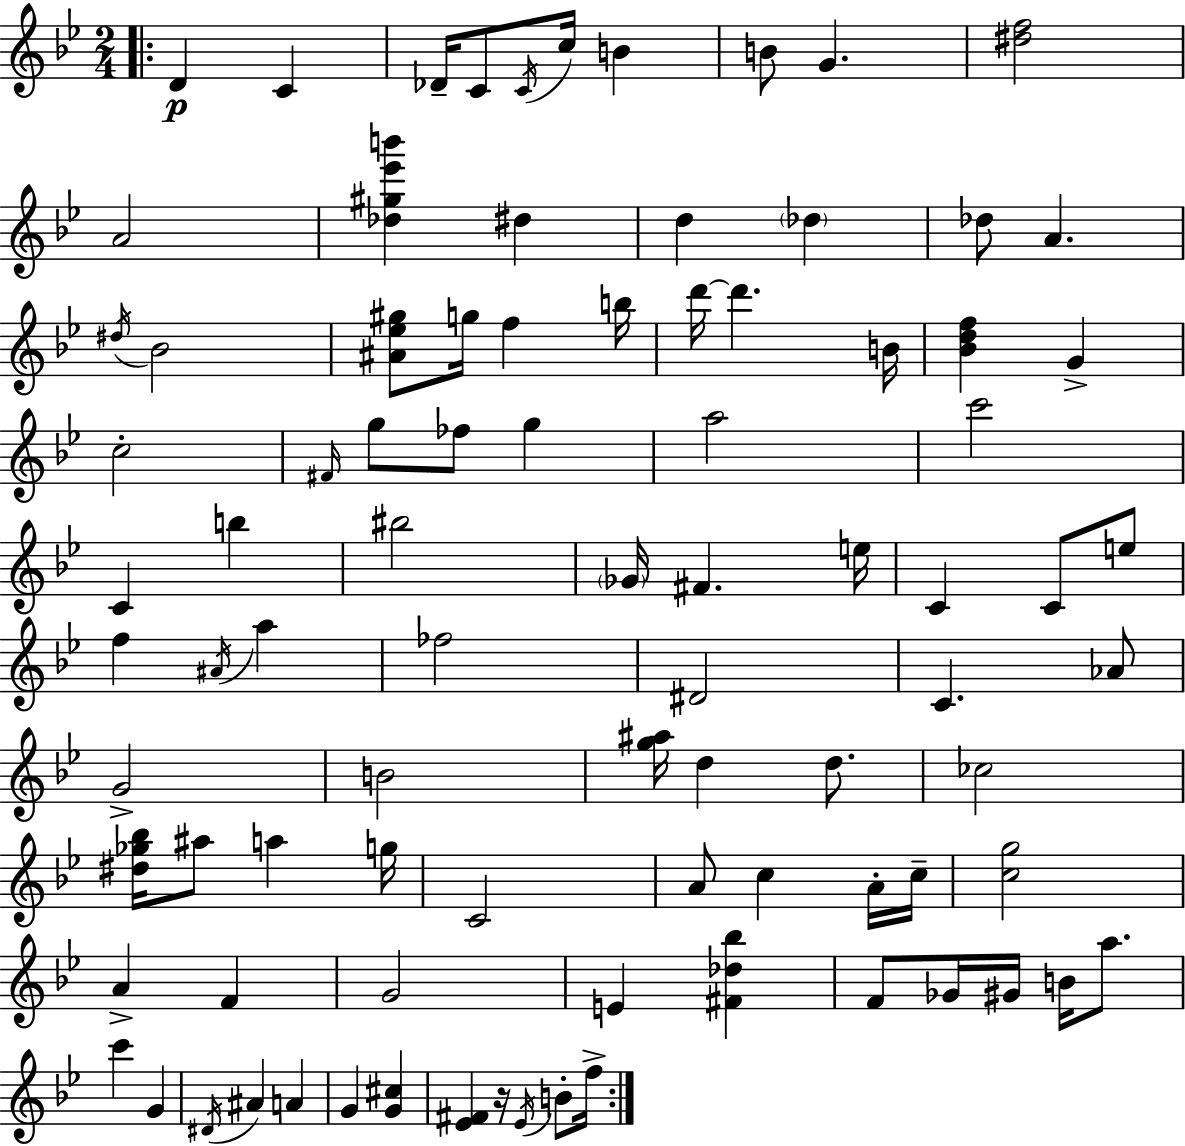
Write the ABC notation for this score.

X:1
T:
M:2/4
L:1/8
K:Bb
|: !p!D2 C2 | !tenuto!_D/2 C {/C/2} c/2 =B2 | =B G3 | [^df]4 |
A4 | [_d^ge'=b']2 ^d2 | d2 _d2 | _d A3 |
{/^d/2} B4 | [^Ae^g] =g/2 f2 =b/2 | d'/2- d'3 =B/2 | [Bdf]2 !accent!G2 |
.c4 | {^F/2} g _f g2 | a4 | c'4 |
C2 =b2 | ^b4 | _G/2 ^F3 =e/2 | C2 C =e |
f2 {/^A/2} =a2 | _f4 | ^D4 | C3 _A |
!accent!G4 | =B4 | [g^a]/2 d2 d3/2 | _c4 |
[^d_gb]/2 ^a =a2 =g/2 | C4 | A c2 .A/2 !tenuto!c/2 | [cg]4 |
!accent!A2 F2 | G4 | =E2 [^F_db]2 | F _G/2 ^G/2 =B/2 a3/2 |
c'2 G2 | {/^D/2} ^A2 =A2 | G2 [G^c]2 | [E^F]2 z/2 {/E/2} .=B !accent!=f/2 :|